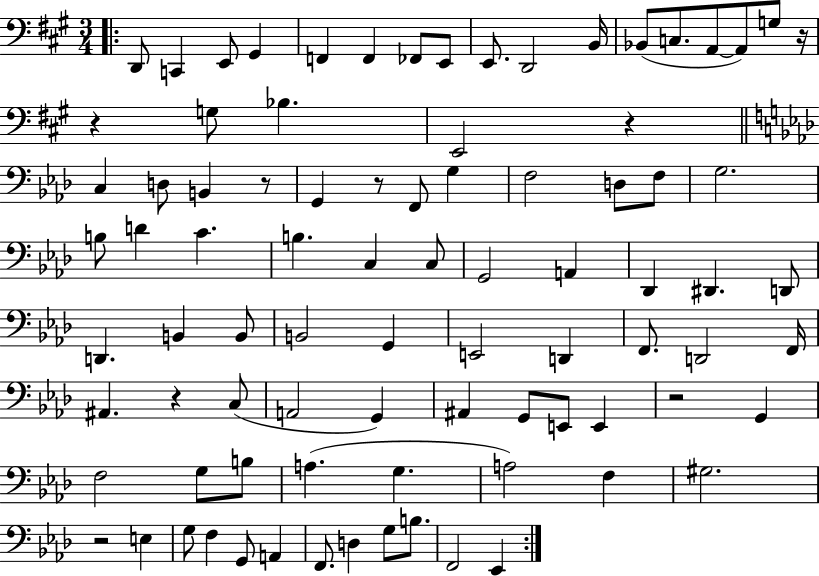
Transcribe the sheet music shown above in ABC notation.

X:1
T:
M:3/4
L:1/8
K:A clef=bass
|: D,, =C,,2 E,, G,,2 | =F,,2 =F,,2 _F,, E,, | E,,3/2 D,,4 B,,/2 | (_B,, =C,3/2 A,,- A,,) =G, z/2 |
z2 =G, _B,3 | E,,4 z2 ||
K:Fm clef=bass
C,2 =D, =B,,2 z | G,,2 z F,, G,2 | F,4 =D, F, | G,6 |
=B, =D2 C3 | =B,3 C,2 C, | G,,4 =A,,2 | D,,2 ^D,,3 =D,, |
=D,,3 =B,,2 =B,, | =B,,4 G,,2 | =E,,4 =D,,2 | F,,3/2 =D,,4 F,,/2 |
^A,,3 z2 (C, | =A,,4 G,,2) | ^A,,2 G,, =E,, =E,,2 | z4 G,,2 |
F,4 G, =B, | (=A,3 G,3 | =A,4) F,2 | ^G,6 |
z4 =E,2 | G, F,2 G,, =A,,2 | F,,3/2 =D,2 G, =B,3/2 | F,,4 E,,2 :|